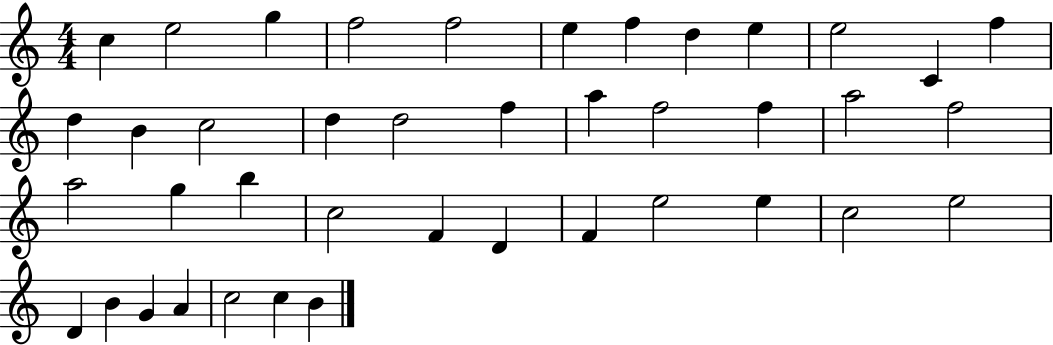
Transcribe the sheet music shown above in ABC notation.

X:1
T:
M:4/4
L:1/8
K:C
c2 e4 g2 | f4 f4 | e2 f2 d2 e2 | e4 C2 f2 |
d2 B2 c4 | d2 d4 f2 | a2 f4 f2 | a4 f4 |
a4 g2 b2 | c4 F2 D2 | F2 e4 e2 | c4 e4 |
D2 B2 G2 A2 | c4 c2 B2 |]